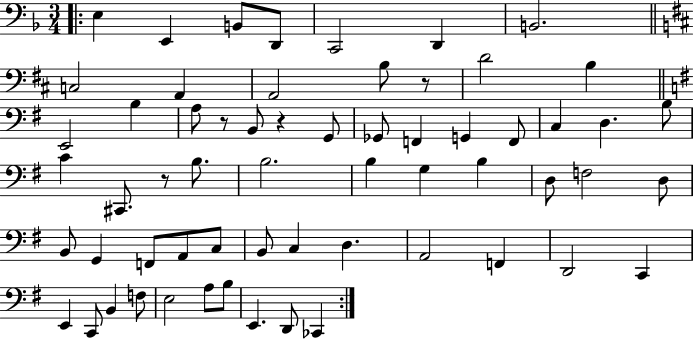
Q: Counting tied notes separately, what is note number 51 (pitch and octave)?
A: F3